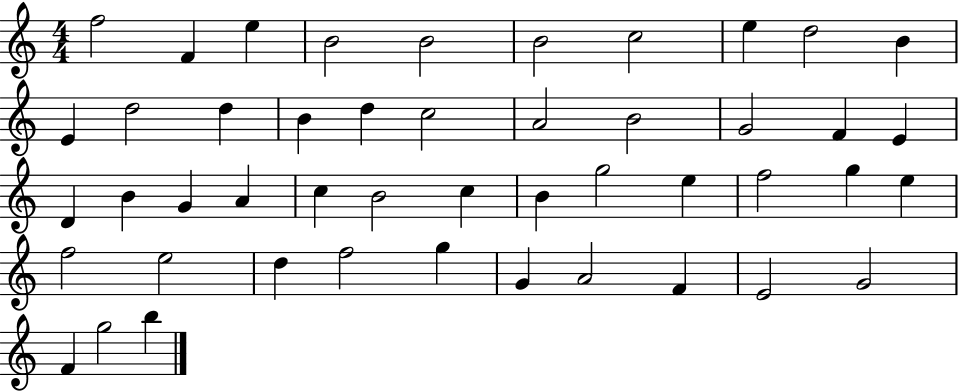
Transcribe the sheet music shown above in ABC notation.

X:1
T:
M:4/4
L:1/8
K:C
f4 F2 e2 | B4 B4 | B4 c4 | e2 d4 B2 |
E2 d4 d2 | B2 d2 c4 | A4 B4 | G4 F2 E2 |
D2 B2 G2 A2 | c2 B4 c2 | B2 g4 e2 | f4 g2 e2 |
f4 e4 | d2 f4 g2 | G2 A4 F2 | E4 G4 |
F2 g4 b2 |]